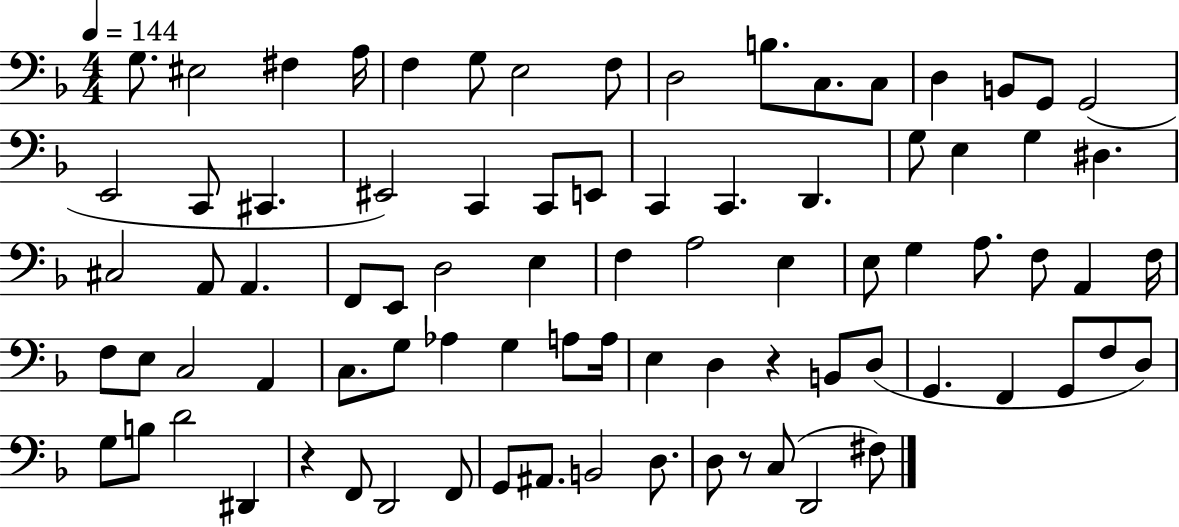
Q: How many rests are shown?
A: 3